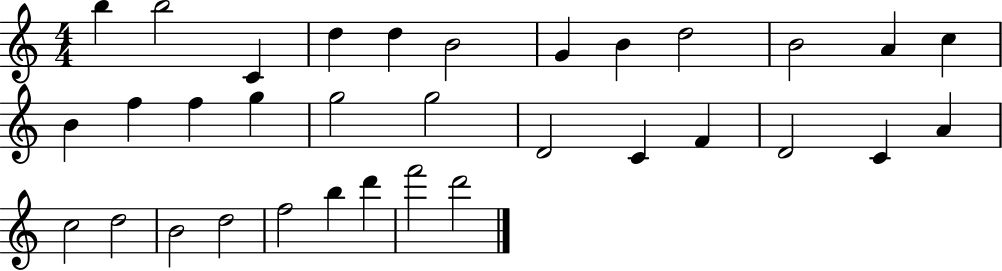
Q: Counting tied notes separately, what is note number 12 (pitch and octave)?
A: C5